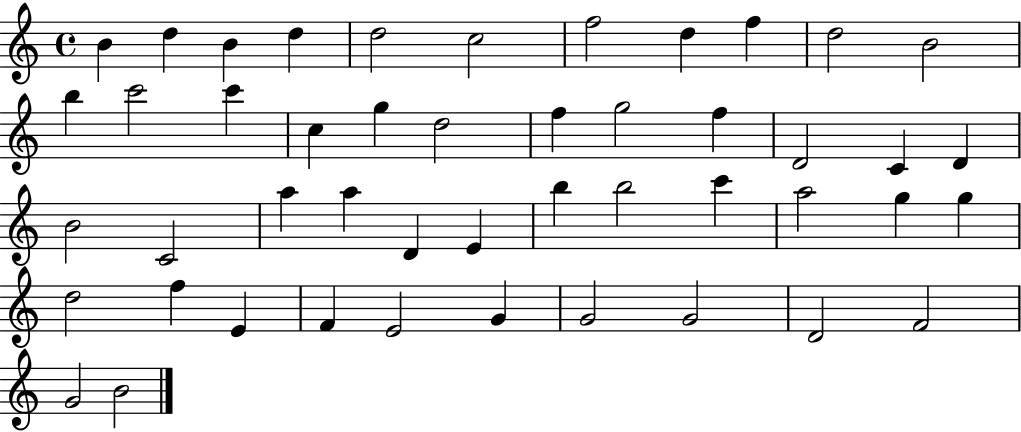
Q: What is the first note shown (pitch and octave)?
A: B4